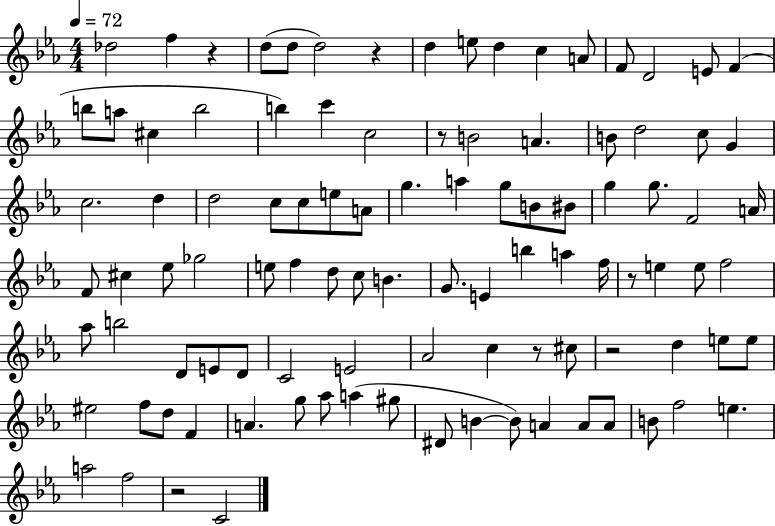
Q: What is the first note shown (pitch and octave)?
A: Db5